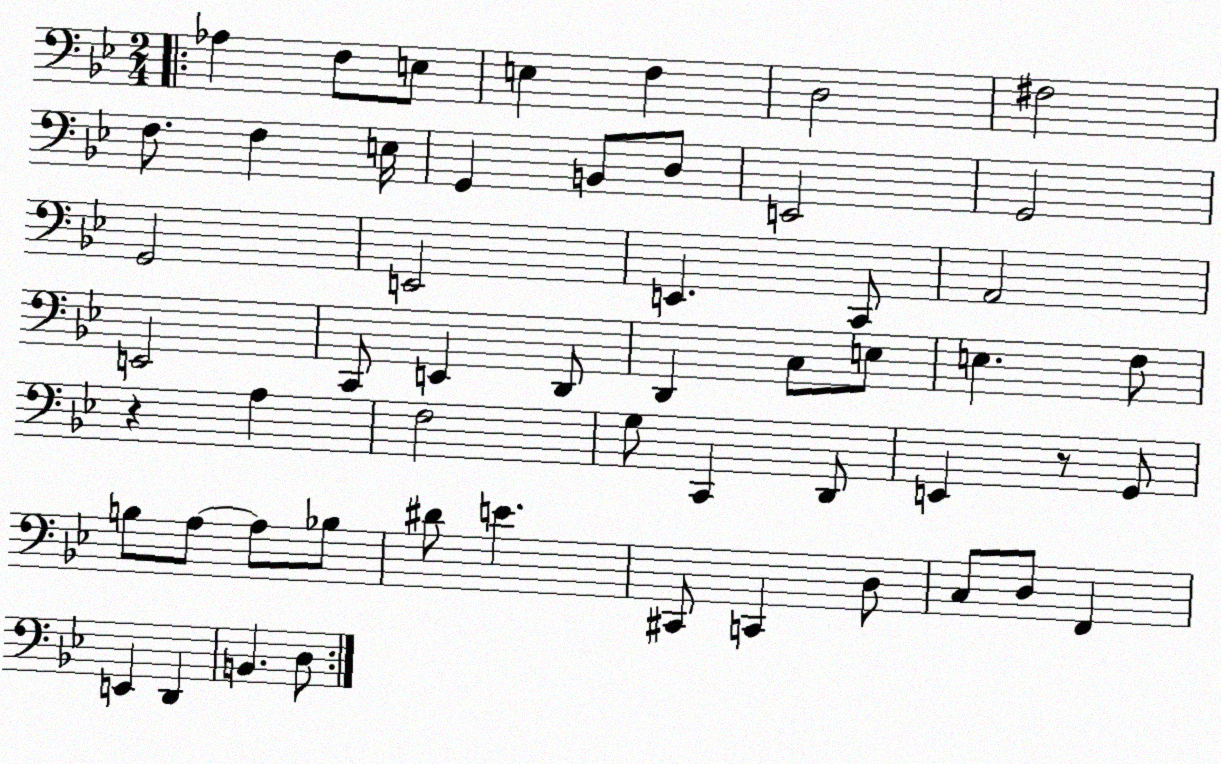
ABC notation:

X:1
T:
M:2/4
L:1/8
K:Bb clef=bass
|: _A,2 F, =E, | =E,2 F,2 | D,4 | ^F,4 |
F,3/2 F,2 =E,/2 | G,,2 =B,, D, | =E,,4 | G,,4 |
G,,4 | =E,,4 | =E,,3 C,, | A,,4 |
=E,,4 | C,, =E,,2 D,, | D,,2 C, =E, | =E,3 F, |
z2 A,2 | F,4 | G, C,,2 D,, | =E,,2 z G,, |
=B, A,- A, _B, | ^D =E3 | ^C,, =C,,2 D, | C, D, F,,2 |
=E,,2 D,,2 | =B,,3 D, :|